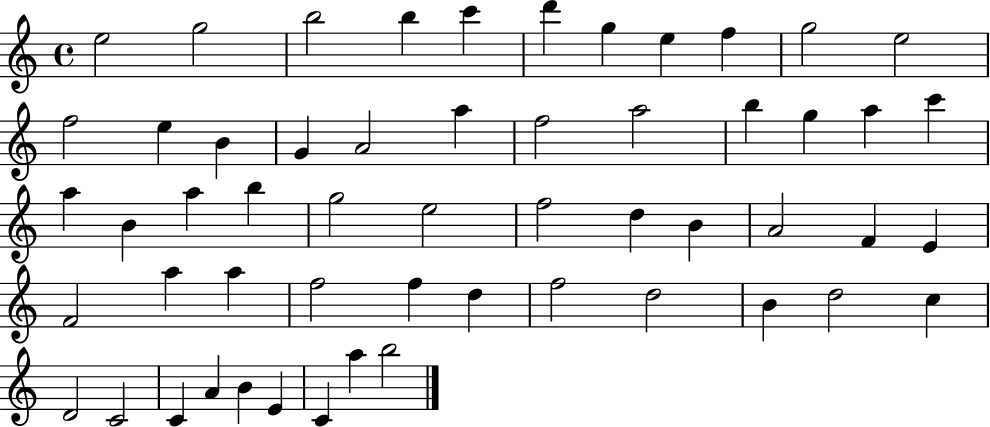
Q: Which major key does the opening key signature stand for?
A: C major